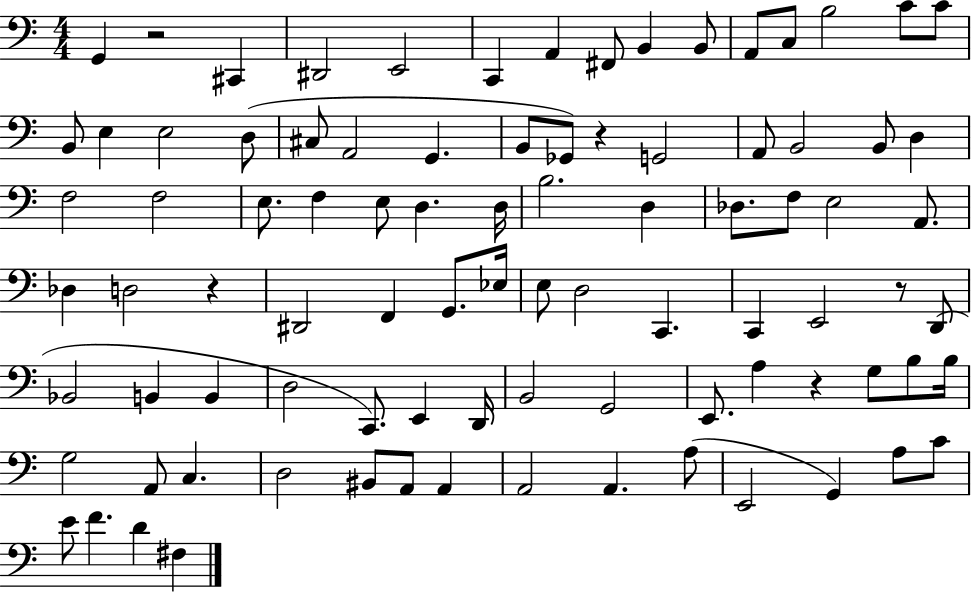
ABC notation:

X:1
T:
M:4/4
L:1/8
K:C clef=bass
G,,2 z4 ^C,,2 | ^D,,4 E,,4 | C,,2 A,,2 ^F,, B,,2 B,, | A,, C, B,4 C C |
B,, E,2 E,4 (D, | ^C, A,,4 G,,3 | B,, _G,,) z2 =G,,4 | A,, B,,4 B,, D,2 |
F,4 F,4 | E,3/2 F,2 E, D,3 D,/2 | B,6 D,2 | _D,3/2 F, E,4 A,,3/2 |
_D,2 =D,4 z2 | ^D,,4 F,,2 G,,3/2 _E,/2 | E, D,4 C,,3 | C,,2 E,,4 z (D,, |
_B,,4 =B,,2 =B,,2 | D,4 C,,3/2) E,,2 D,,/2 | B,,4 G,,4 | E,,3/2 A,2 z2 G, B, B,/2 |
G,4 A,, C,3 | D,4 ^B,, A,, A,,2 | A,,4 A,,3 (A, | E,,4 G,,2) A, C |
E F3 D2 ^F,2 |]